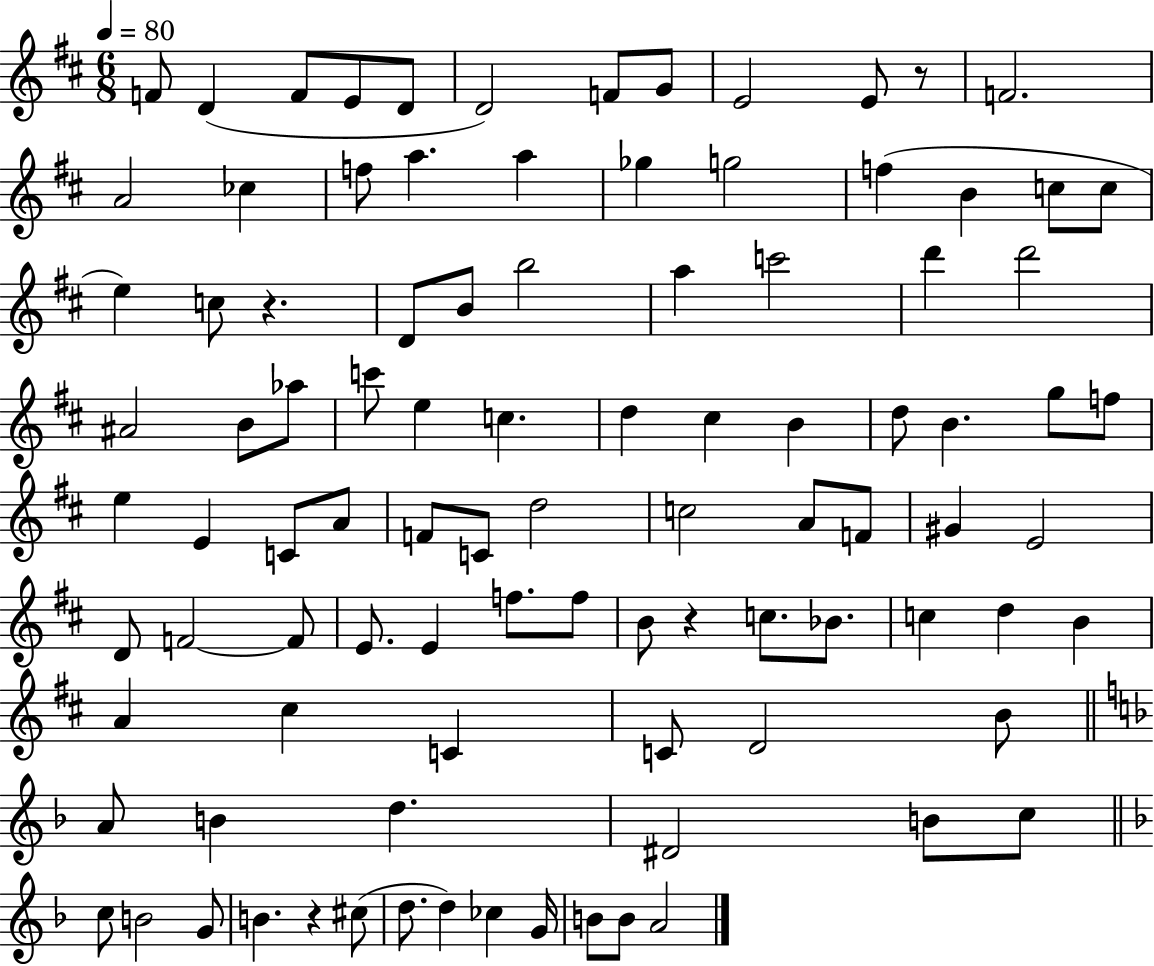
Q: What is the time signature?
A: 6/8